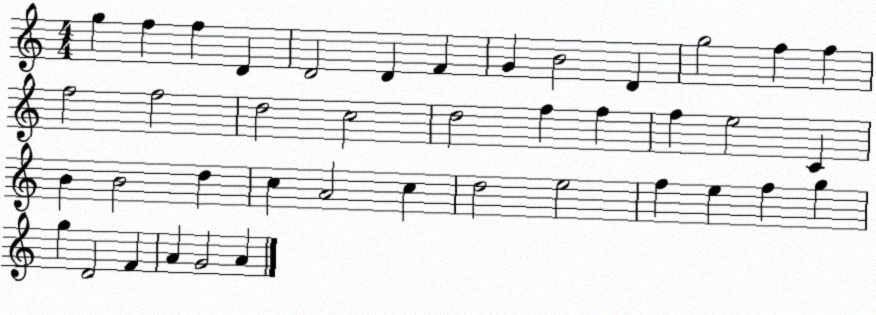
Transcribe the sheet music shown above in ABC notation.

X:1
T:
M:4/4
L:1/8
K:C
g2 f2 f2 D2 | D4 D2 F2 | G2 B4 D2 | g4 f2 f2 |
f4 f4 | d4 c4 | d4 f2 f2 | f2 e4 C2 |
B2 B4 d2 | c2 A4 c2 | d4 e4 | f2 e2 f2 g2 |
g2 D4 F2 | A2 G4 A2 |]